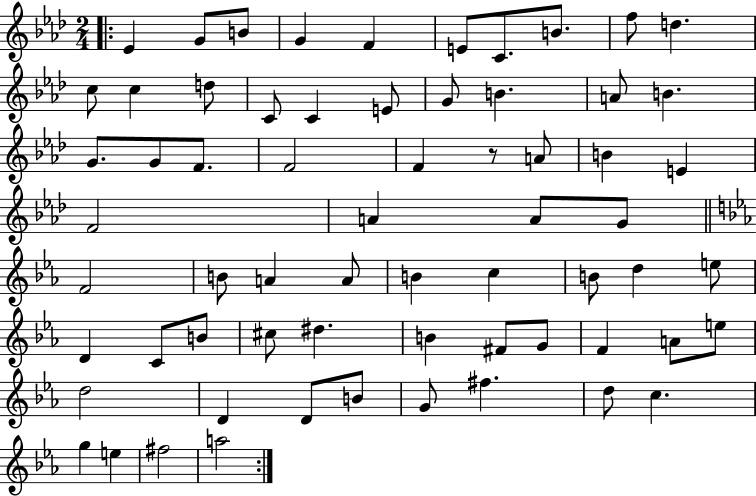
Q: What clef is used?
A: treble